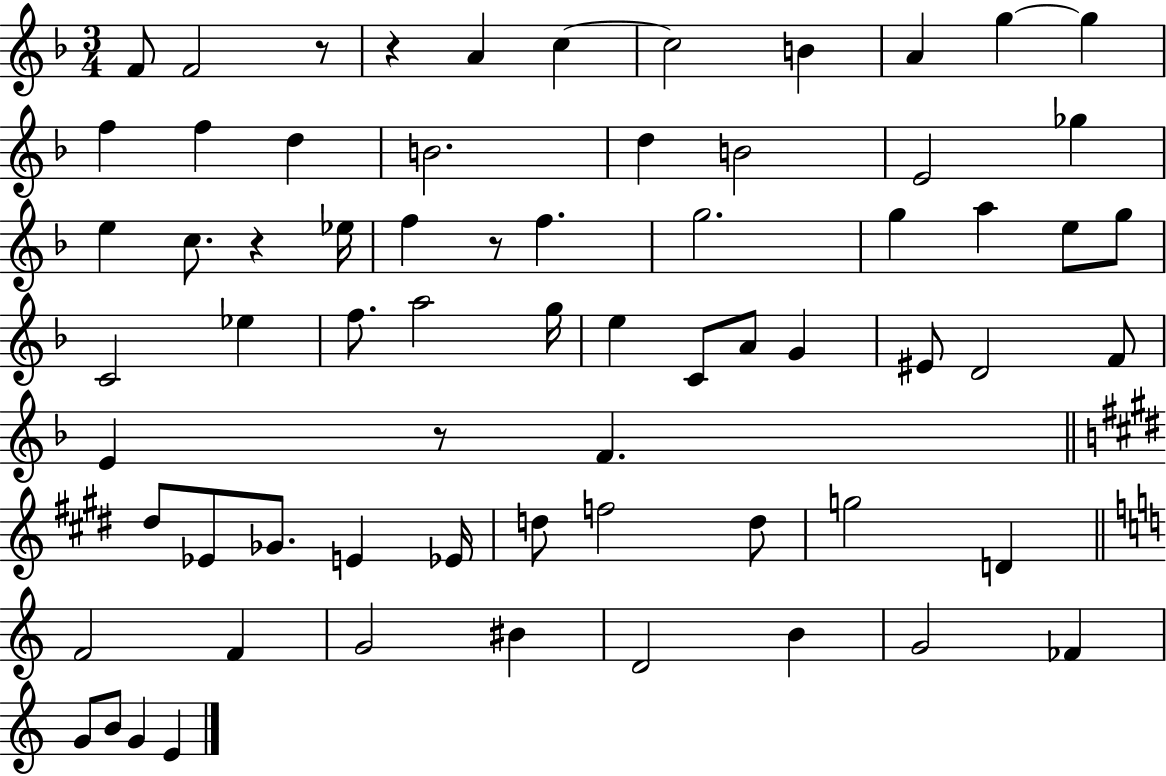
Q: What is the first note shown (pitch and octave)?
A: F4